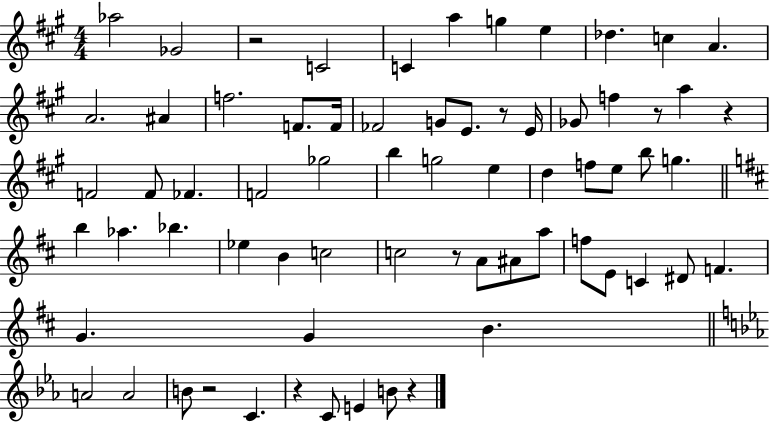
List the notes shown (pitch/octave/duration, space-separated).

Ab5/h Gb4/h R/h C4/h C4/q A5/q G5/q E5/q Db5/q. C5/q A4/q. A4/h. A#4/q F5/h. F4/e. F4/s Fb4/h G4/e E4/e. R/e E4/s Gb4/e F5/q R/e A5/q R/q F4/h F4/e Fb4/q. F4/h Gb5/h B5/q G5/h E5/q D5/q F5/e E5/e B5/e G5/q. B5/q Ab5/q. Bb5/q. Eb5/q B4/q C5/h C5/h R/e A4/e A#4/e A5/e F5/e E4/e C4/q D#4/e F4/q. G4/q. G4/q B4/q. A4/h A4/h B4/e R/h C4/q. R/q C4/e E4/q B4/e R/q